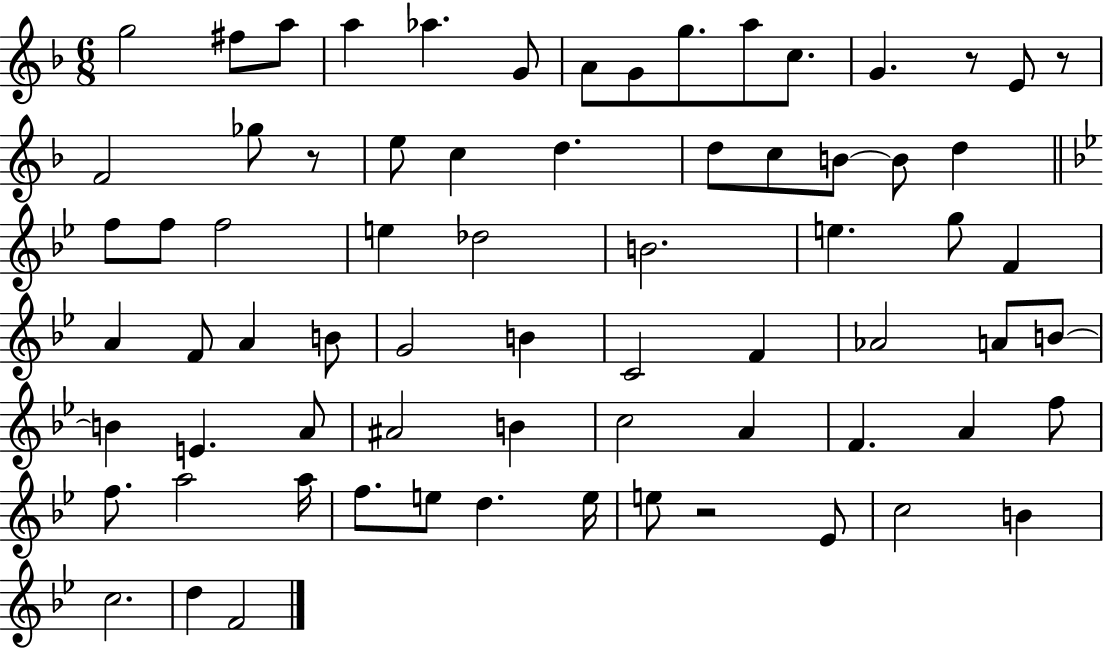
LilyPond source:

{
  \clef treble
  \numericTimeSignature
  \time 6/8
  \key f \major
  g''2 fis''8 a''8 | a''4 aes''4. g'8 | a'8 g'8 g''8. a''8 c''8. | g'4. r8 e'8 r8 | \break f'2 ges''8 r8 | e''8 c''4 d''4. | d''8 c''8 b'8~ b'8 d''4 | \bar "||" \break \key bes \major f''8 f''8 f''2 | e''4 des''2 | b'2. | e''4. g''8 f'4 | \break a'4 f'8 a'4 b'8 | g'2 b'4 | c'2 f'4 | aes'2 a'8 b'8~ | \break b'4 e'4. a'8 | ais'2 b'4 | c''2 a'4 | f'4. a'4 f''8 | \break f''8. a''2 a''16 | f''8. e''8 d''4. e''16 | e''8 r2 ees'8 | c''2 b'4 | \break c''2. | d''4 f'2 | \bar "|."
}